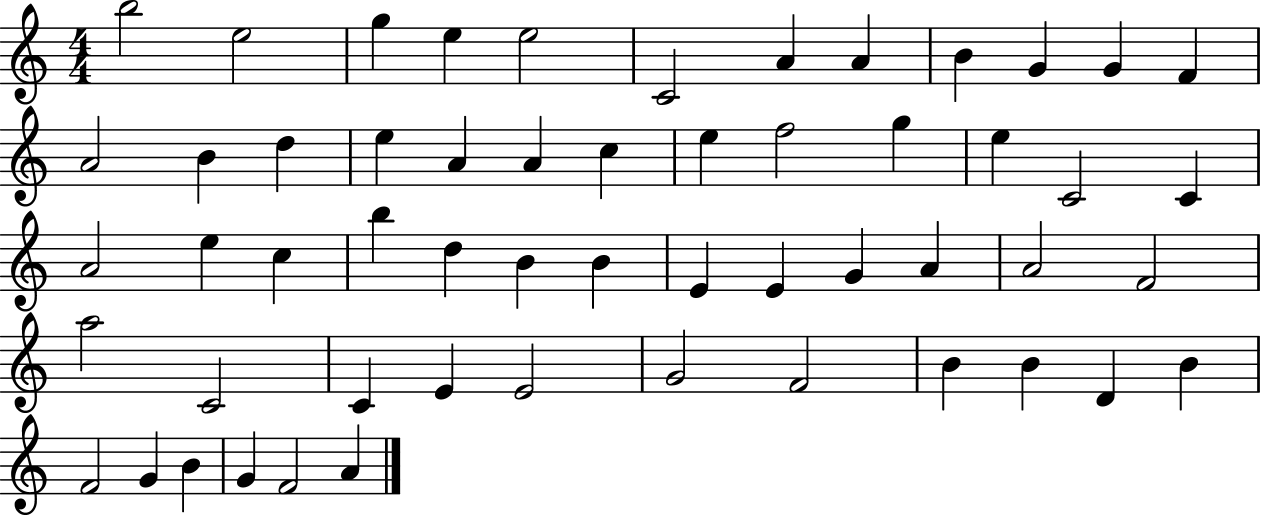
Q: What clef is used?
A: treble